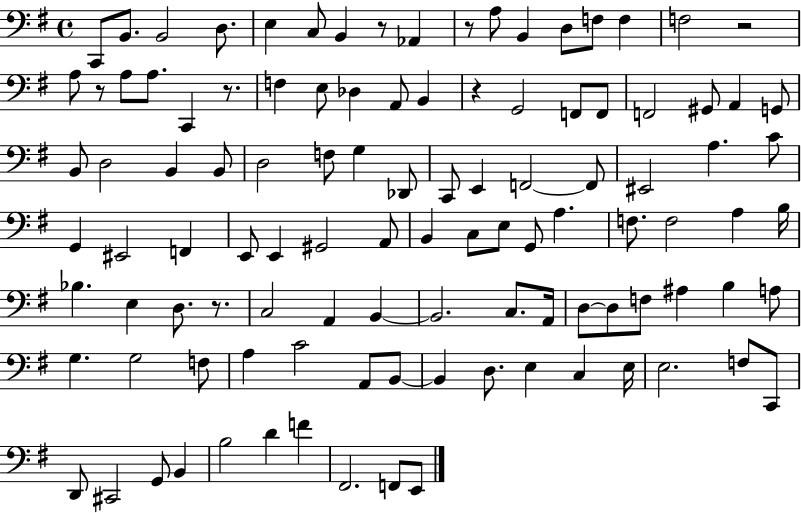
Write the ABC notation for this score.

X:1
T:
M:C
L:1/8
K:G clef=bass
C,, B,,3/2 B,,4 D,3/2 | E,2 C, B,,2 z _A,,2 | z A, B,,2 D, =F, =F,2 | =F,4 z4 |
A, z A, A,3/2 C,,2 z3/2 | =F,2 E, _D,2 A,, B,,2 | z2 G,,4 =F,, =F,, | =F,,4 ^G,, A,,2 =G,, |
B,, D,4 B,,2 B,, | D,4 =F, G,2 _D,, | C,, E,,2 =F,,4- =F,, | ^E,,4 A,3 C |
G,,2 ^E,,4 =F,,2 | E,, E,,2 ^G,,4 A,, | B,,2 C, E, G,, A,3 | =F,3/2 =F,4 A,2 B,/2 |
_B,3 E,2 D,3/2 z3/2 | C,4 A,,2 B,,2- | B,,6 C,3/2 A,,/2 | D,- D, =F, ^A,2 B,2 =A, |
G,3 G,4 =F, | A,2 C4 A,, B,,- | B,,2 D,3/2 E,2 C,2 E,/2 | E,6 =F, C,, |
D,, ^C,,4 G,, B,,2 | B,4 D2 =F2 | F,,6 =F,, E,, |]